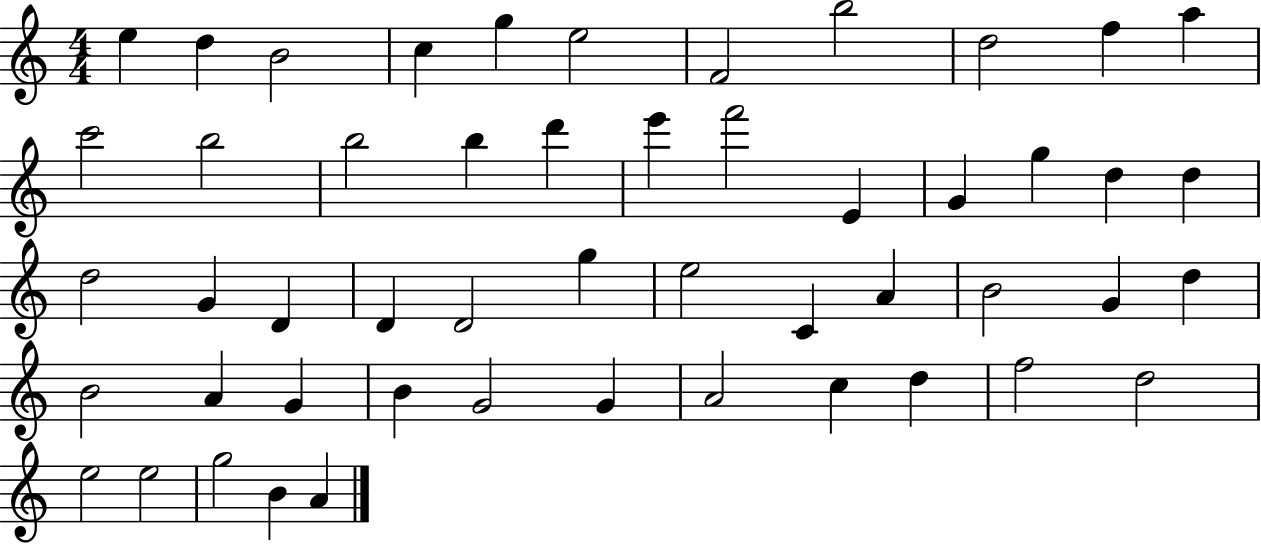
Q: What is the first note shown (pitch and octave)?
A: E5